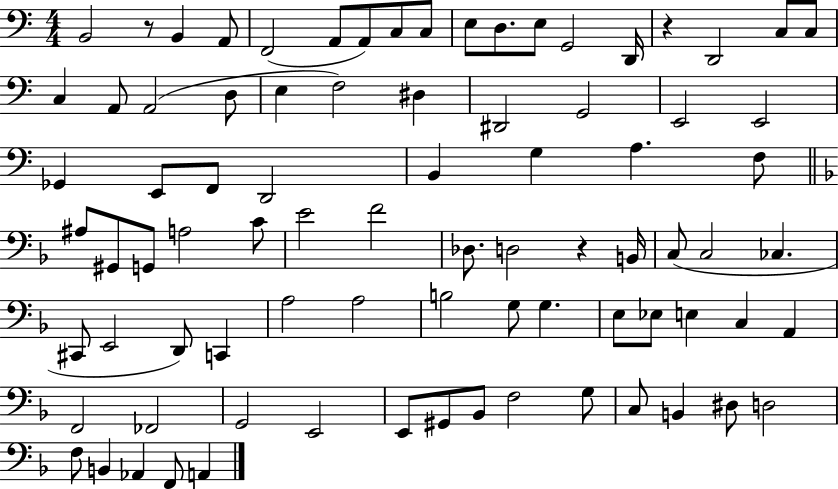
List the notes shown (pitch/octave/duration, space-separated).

B2/h R/e B2/q A2/e F2/h A2/e A2/e C3/e C3/e E3/e D3/e. E3/e G2/h D2/s R/q D2/h C3/e C3/e C3/q A2/e A2/h D3/e E3/q F3/h D#3/q D#2/h G2/h E2/h E2/h Gb2/q E2/e F2/e D2/h B2/q G3/q A3/q. F3/e A#3/e G#2/e G2/e A3/h C4/e E4/h F4/h Db3/e. D3/h R/q B2/s C3/e C3/h Cb3/q. C#2/e E2/h D2/e C2/q A3/h A3/h B3/h G3/e G3/q. E3/e Eb3/e E3/q C3/q A2/q F2/h Fb2/h G2/h E2/h E2/e G#2/e Bb2/e F3/h G3/e C3/e B2/q D#3/e D3/h F3/e B2/q Ab2/q F2/e A2/q